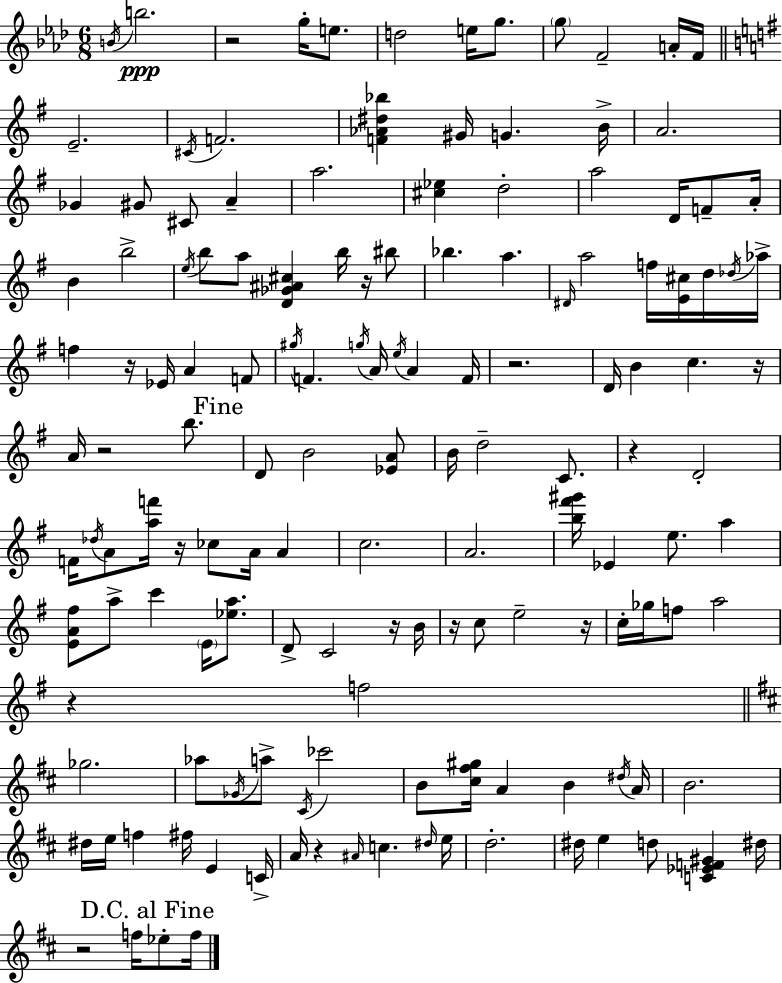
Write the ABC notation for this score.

X:1
T:
M:6/8
L:1/8
K:Fm
{/=B/2} !ppp!=b6 | z4 .g/2 =e3/2 | =d4 =e/2 g3/2 | g !tenuto!F4 .=A/2 F/2 ||
K:G
!tenuto!E6 | {/^C/2} =F6 | [=F_A^d_b]2 ^G/2 =G3 !accent!=B/2 | A6 |
_G2 ^G ^C !tenuto!A2 | a6 | [^c_e]2 .d4 | a4 D/2 !tenuto!=F .A/2 |
B2 !accent!b4 | {/e/2} b a [D_G^A^c]2 b/2 z/2 ^b | _b3 a3 | {^D/2} a4 =f/2 [E^c]/2 =d/2 {/_d/2} !accent!_a/2 |
=f2 z/2 _E/2 A2 =F | {/^g/2} =F3 {/=g/2} A/2 {/e/2} A2 =F/2 | z6 | D/2 B2 c3 z/2 |
A/2 z4 b3/2 "^Fine"| D B4 [_EA] | B/2 !tenuto!d4 C3/2 | z2 .D4 |
=F/2 {/_d/2} A [a=f']/2 z/2 _c A/2 A2 | c6 | A6 | [bf'^g']/2 _E2 =e3/2 a2 |
[EAf] !accent!a c'2 E/2 [_ea]3/2 | !accent!D C4 z/2 B/2 | z/2 c !tenuto!e4 z/2 | .c/2 _g/2 =f a4 |
z2 =f4 ||
K:D
_g6 | _a {/_G/2} !accent!=a {/C/2} _c'4 | B [cf^g]/2 A2 B2 {/^d/2} A/2 | B6 |
^d/2 e/2 =f2 ^f/2 E2 !accent!=C/2 | A/2 z2 {^A/2} =c3 {^d/2} e/2 | .d6 | ^d/2 e2 =d [=C_E=F^G]2 ^d/2 |
z4 =f/2 ._e =f/2 "^D.C. al Fine"|]